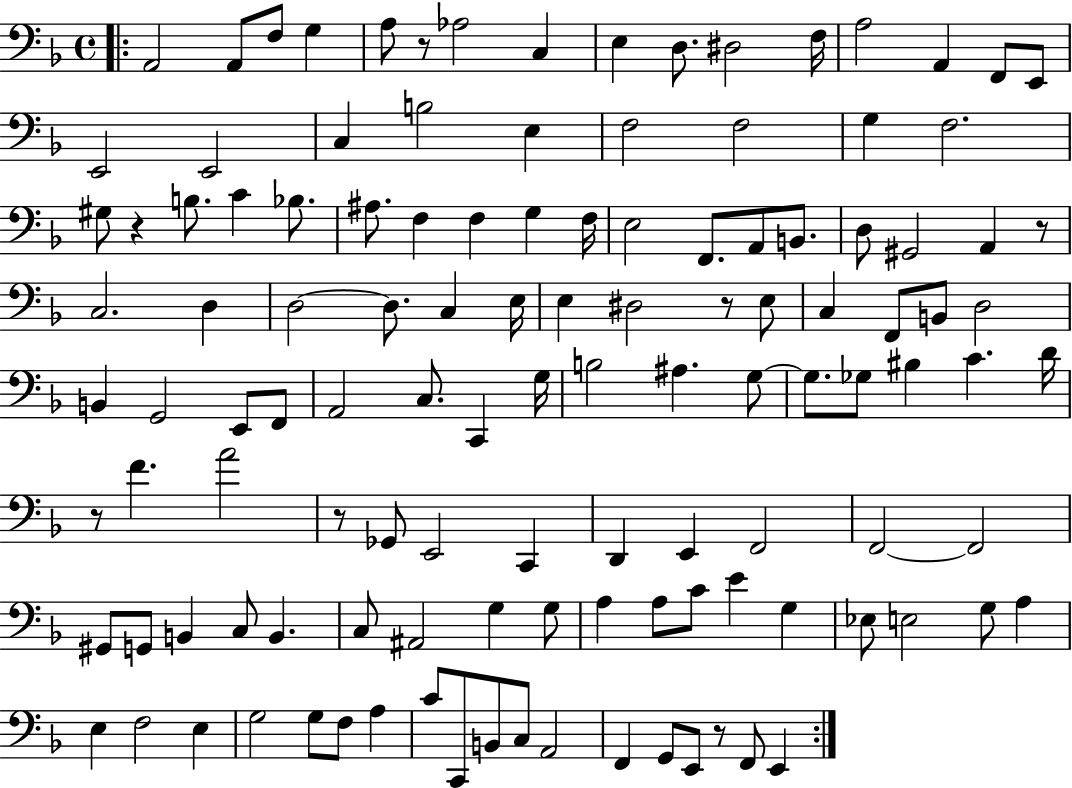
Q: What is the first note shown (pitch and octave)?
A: A2